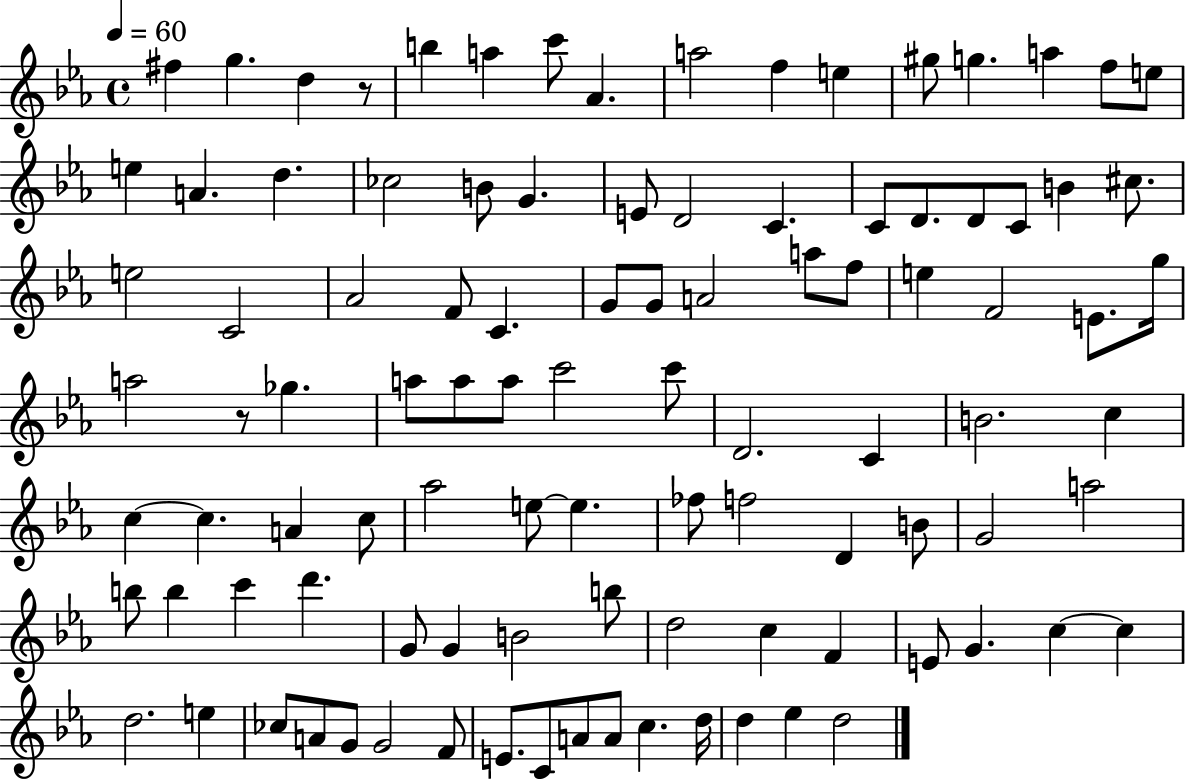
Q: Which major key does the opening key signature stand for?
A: Eb major